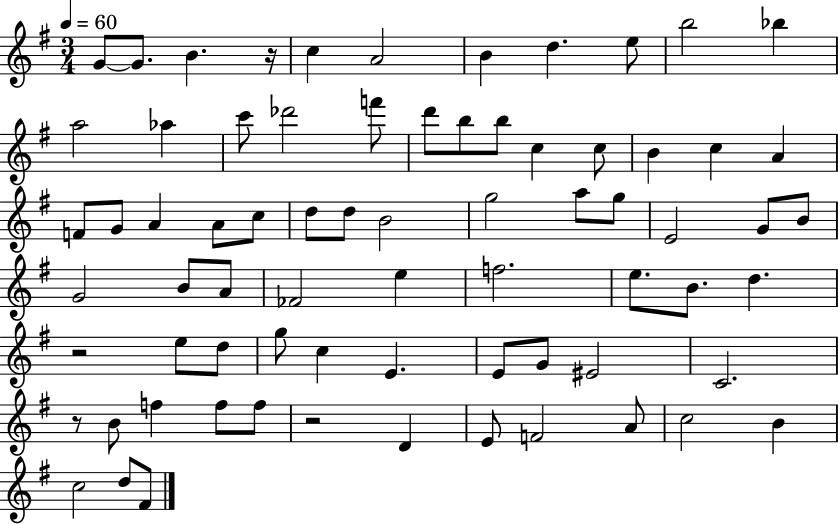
G4/e G4/e. B4/q. R/s C5/q A4/h B4/q D5/q. E5/e B5/h Bb5/q A5/h Ab5/q C6/e Db6/h F6/e D6/e B5/e B5/e C5/q C5/e B4/q C5/q A4/q F4/e G4/e A4/q A4/e C5/e D5/e D5/e B4/h G5/h A5/e G5/e E4/h G4/e B4/e G4/h B4/e A4/e Fb4/h E5/q F5/h. E5/e. B4/e. D5/q. R/h E5/e D5/e G5/e C5/q E4/q. E4/e G4/e E#4/h C4/h. R/e B4/e F5/q F5/e F5/e R/h D4/q E4/e F4/h A4/e C5/h B4/q C5/h D5/e F#4/e